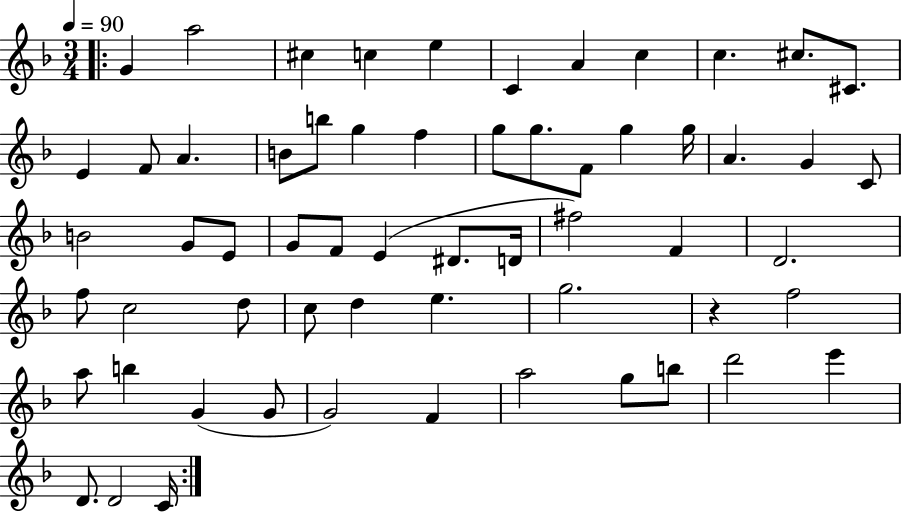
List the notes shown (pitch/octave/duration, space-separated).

G4/q A5/h C#5/q C5/q E5/q C4/q A4/q C5/q C5/q. C#5/e. C#4/e. E4/q F4/e A4/q. B4/e B5/e G5/q F5/q G5/e G5/e. F4/e G5/q G5/s A4/q. G4/q C4/e B4/h G4/e E4/e G4/e F4/e E4/q D#4/e. D4/s F#5/h F4/q D4/h. F5/e C5/h D5/e C5/e D5/q E5/q. G5/h. R/q F5/h A5/e B5/q G4/q G4/e G4/h F4/q A5/h G5/e B5/e D6/h E6/q D4/e. D4/h C4/s